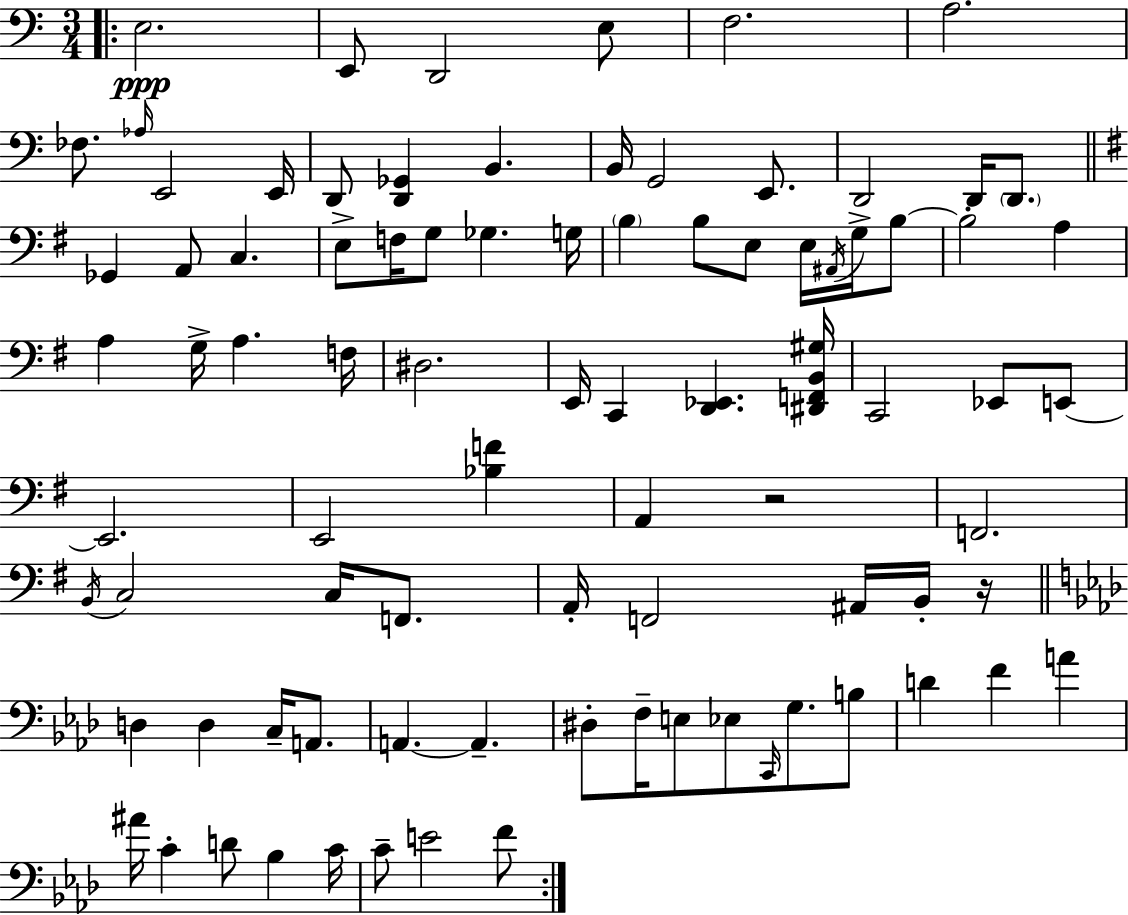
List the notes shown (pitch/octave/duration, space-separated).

E3/h. E2/e D2/h E3/e F3/h. A3/h. Fb3/e. {Ab3/s} E2/h E2/s D2/e [D2,Gb2]/q B2/q. B2/s G2/h E2/e. D2/h D2/s D2/e. Gb2/q A2/e C3/q. E3/e F3/s G3/e Gb3/q. G3/s B3/q B3/e E3/e E3/s {A#2/s} G3/s B3/e B3/h A3/q A3/q G3/s A3/q. F3/s D#3/h. E2/s C2/q [D2,Eb2]/q. [D#2,F2,B2,G#3]/s C2/h Eb2/e E2/e E2/h. E2/h [Bb3,F4]/q A2/q R/h F2/h. {B2/s} C3/h C3/s F2/e. A2/s F2/h A#2/s B2/s R/s D3/q D3/q C3/s A2/e. A2/q. A2/q. D#3/e F3/s E3/e Eb3/e {C2/s} G3/e. B3/e D4/q F4/q A4/q A#4/s C4/q D4/e Bb3/q C4/s C4/e E4/h F4/e